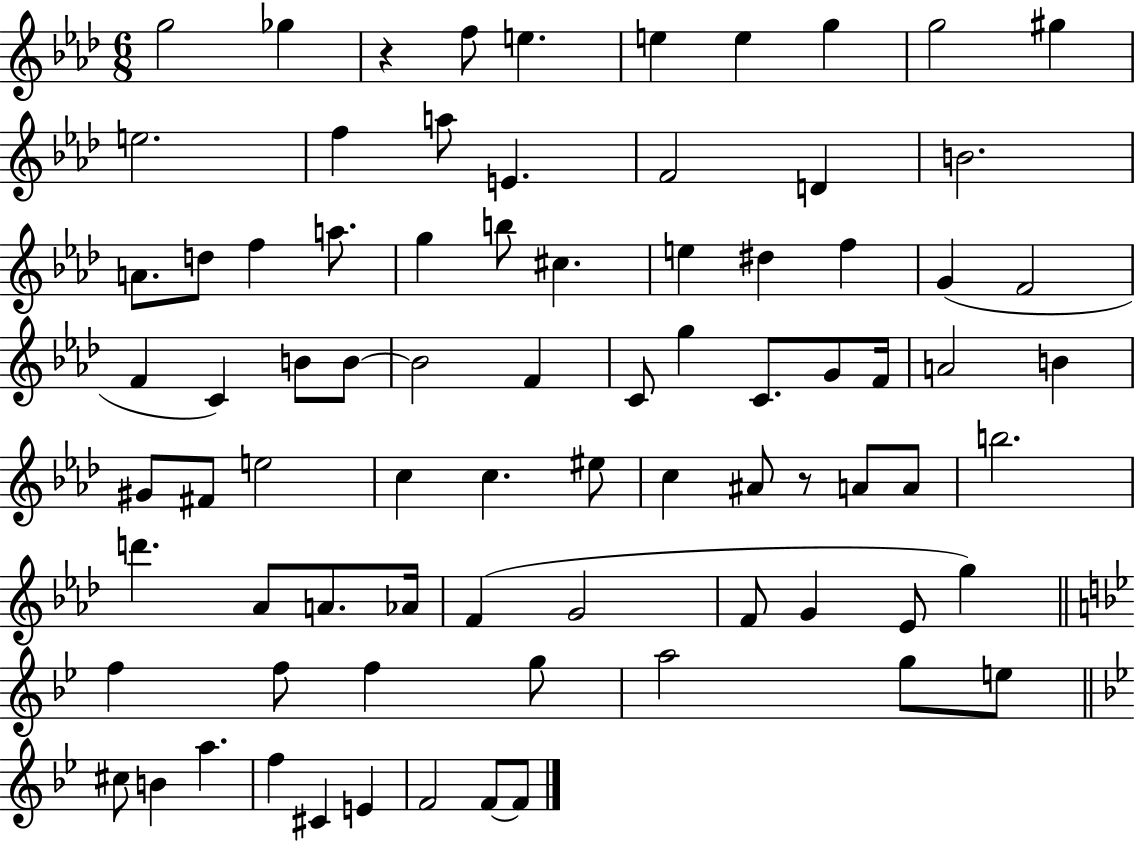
G5/h Gb5/q R/q F5/e E5/q. E5/q E5/q G5/q G5/h G#5/q E5/h. F5/q A5/e E4/q. F4/h D4/q B4/h. A4/e. D5/e F5/q A5/e. G5/q B5/e C#5/q. E5/q D#5/q F5/q G4/q F4/h F4/q C4/q B4/e B4/e B4/h F4/q C4/e G5/q C4/e. G4/e F4/s A4/h B4/q G#4/e F#4/e E5/h C5/q C5/q. E#5/e C5/q A#4/e R/e A4/e A4/e B5/h. D6/q. Ab4/e A4/e. Ab4/s F4/q G4/h F4/e G4/q Eb4/e G5/q F5/q F5/e F5/q G5/e A5/h G5/e E5/e C#5/e B4/q A5/q. F5/q C#4/q E4/q F4/h F4/e F4/e